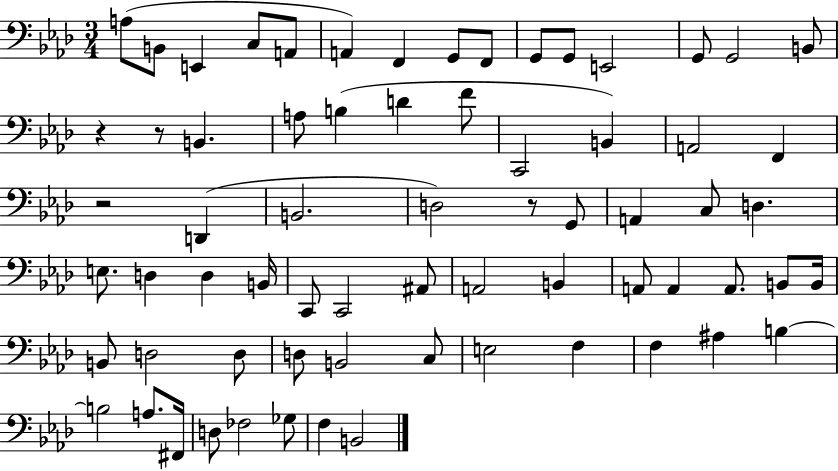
X:1
T:
M:3/4
L:1/8
K:Ab clef=bass
(=A, =B,, =E,,2 C, =A,, | =A,,2) F,,2 G,, F,, | G,, G,, =E,,4 | G,, G,,4 =B,, |
z2 z =B,,3 | =A, (=B,2 =D2 F | C,,4 =B,,2) | =A,,4 F,,2 |
z4 (=D,,2 | =B,,6 | =D,4) z G,, | =A,,2 C, =D,3 |
=E,3/2 =D,2 =D,2 =B,,/2 | C,, C,,4 ^A,, | =A,,4 =B,,2 | =A,, =A,,2 =A,,3/2 =B,, =B,,/2 |
=B,, =D,4 =D, | =D, =B,,4 C, | =E,4 F,2 | F,2 ^A,2 =B,2- |
=B,4 =A,3/2 ^F,,/2 | =D, _F,4 _G, | F,2 =B,,4 |]